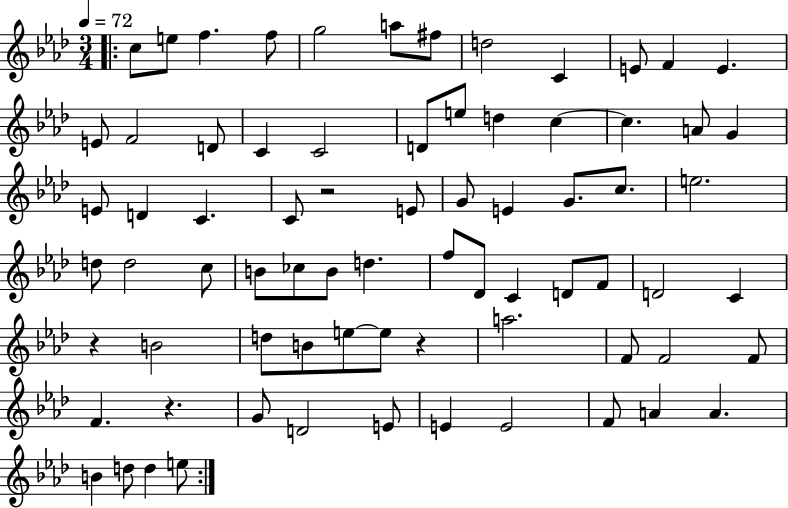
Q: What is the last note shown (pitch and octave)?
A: E5